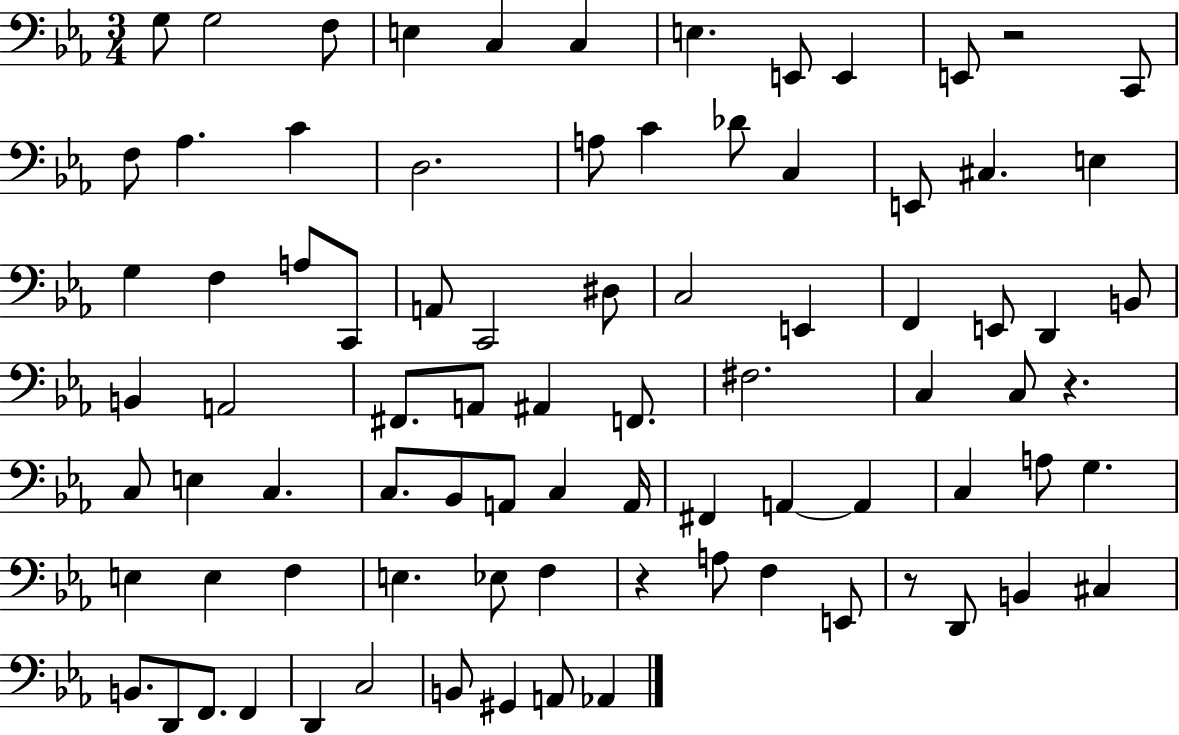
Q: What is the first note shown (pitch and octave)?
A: G3